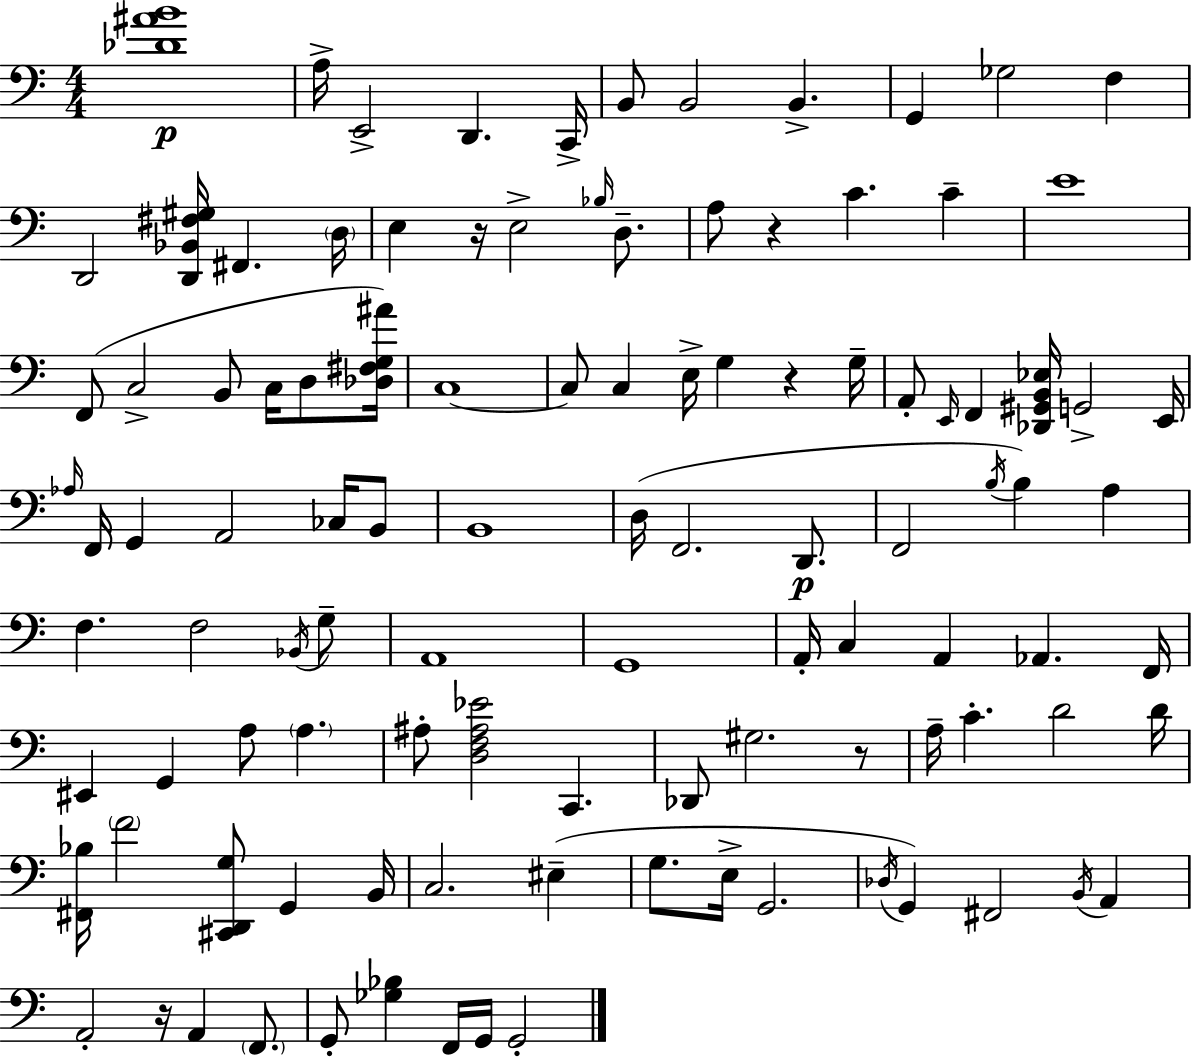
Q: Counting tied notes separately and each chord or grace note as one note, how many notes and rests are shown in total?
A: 107